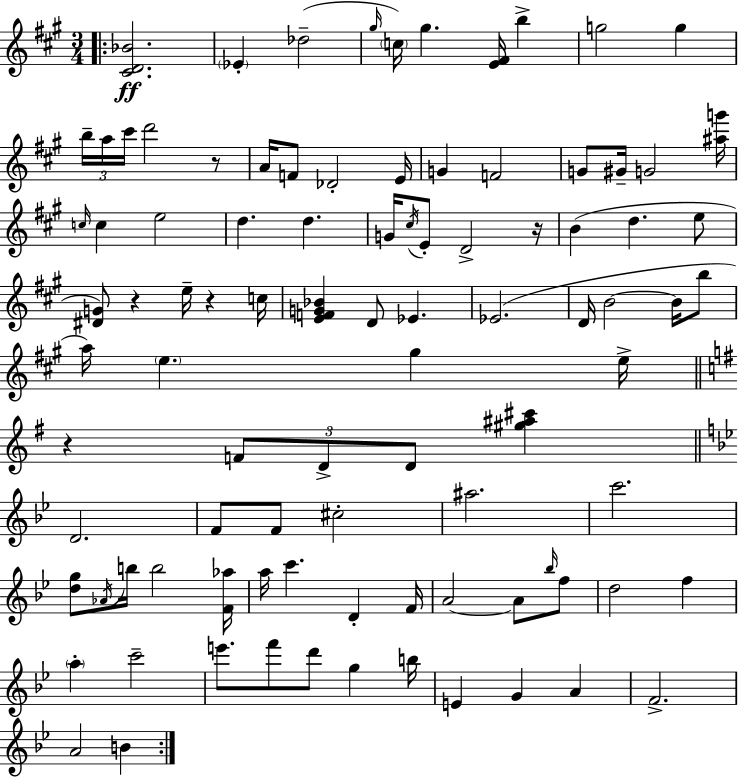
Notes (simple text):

[C#4,D4,Bb4]/h. Eb4/q Db5/h {G#5/s} C5/s G#5/q. [E4,F#4]/s B5/q G5/h G5/q 3(B5/s A5/s C#6/s) D6/h R/e A4/s F4/e Db4/h E4/s G4/q F4/h G4/e G#4/s G4/h [A#5,G6]/s {C5/s} C5/q E5/h D5/q. D5/q. G4/s {C#5/s} E4/e D4/h R/s B4/q D5/q. E5/e [D#4,G4]/e R/q E5/s R/q C5/s [E4,F4,G4,Bb4]/q D4/e Eb4/q. Eb4/h. D4/s B4/h B4/s B5/e A5/s E5/q. G#5/q E5/s R/q 3(F4/e D4/e D4/e) [G#5,A#5,C#6]/q D4/h. F4/e F4/e C#5/h A#5/h. C6/h. [D5,G5]/e {Ab4/s} B5/s B5/h [F4,Ab5]/s A5/s C6/q. D4/q F4/s A4/h A4/e {Bb5/s} F5/e D5/h F5/q A5/q C6/h E6/e. F6/e D6/e G5/q B5/s E4/q G4/q A4/q F4/h. A4/h B4/q